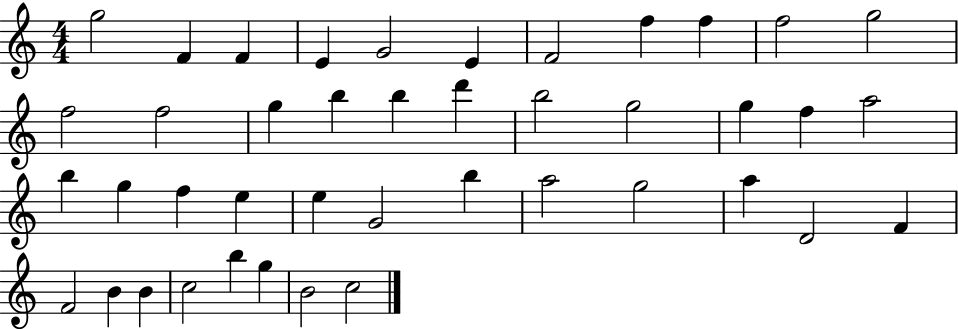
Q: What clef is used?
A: treble